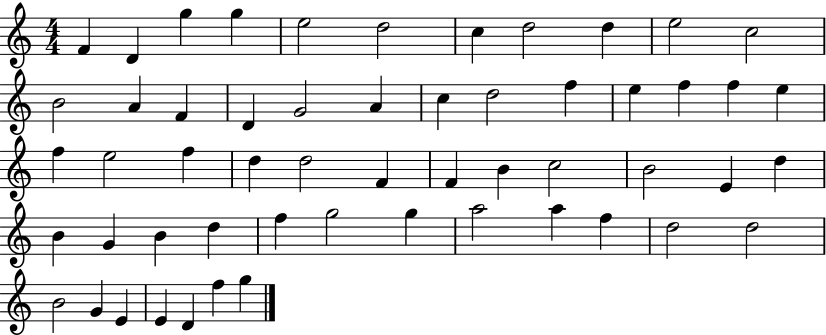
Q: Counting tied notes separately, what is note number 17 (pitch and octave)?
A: A4